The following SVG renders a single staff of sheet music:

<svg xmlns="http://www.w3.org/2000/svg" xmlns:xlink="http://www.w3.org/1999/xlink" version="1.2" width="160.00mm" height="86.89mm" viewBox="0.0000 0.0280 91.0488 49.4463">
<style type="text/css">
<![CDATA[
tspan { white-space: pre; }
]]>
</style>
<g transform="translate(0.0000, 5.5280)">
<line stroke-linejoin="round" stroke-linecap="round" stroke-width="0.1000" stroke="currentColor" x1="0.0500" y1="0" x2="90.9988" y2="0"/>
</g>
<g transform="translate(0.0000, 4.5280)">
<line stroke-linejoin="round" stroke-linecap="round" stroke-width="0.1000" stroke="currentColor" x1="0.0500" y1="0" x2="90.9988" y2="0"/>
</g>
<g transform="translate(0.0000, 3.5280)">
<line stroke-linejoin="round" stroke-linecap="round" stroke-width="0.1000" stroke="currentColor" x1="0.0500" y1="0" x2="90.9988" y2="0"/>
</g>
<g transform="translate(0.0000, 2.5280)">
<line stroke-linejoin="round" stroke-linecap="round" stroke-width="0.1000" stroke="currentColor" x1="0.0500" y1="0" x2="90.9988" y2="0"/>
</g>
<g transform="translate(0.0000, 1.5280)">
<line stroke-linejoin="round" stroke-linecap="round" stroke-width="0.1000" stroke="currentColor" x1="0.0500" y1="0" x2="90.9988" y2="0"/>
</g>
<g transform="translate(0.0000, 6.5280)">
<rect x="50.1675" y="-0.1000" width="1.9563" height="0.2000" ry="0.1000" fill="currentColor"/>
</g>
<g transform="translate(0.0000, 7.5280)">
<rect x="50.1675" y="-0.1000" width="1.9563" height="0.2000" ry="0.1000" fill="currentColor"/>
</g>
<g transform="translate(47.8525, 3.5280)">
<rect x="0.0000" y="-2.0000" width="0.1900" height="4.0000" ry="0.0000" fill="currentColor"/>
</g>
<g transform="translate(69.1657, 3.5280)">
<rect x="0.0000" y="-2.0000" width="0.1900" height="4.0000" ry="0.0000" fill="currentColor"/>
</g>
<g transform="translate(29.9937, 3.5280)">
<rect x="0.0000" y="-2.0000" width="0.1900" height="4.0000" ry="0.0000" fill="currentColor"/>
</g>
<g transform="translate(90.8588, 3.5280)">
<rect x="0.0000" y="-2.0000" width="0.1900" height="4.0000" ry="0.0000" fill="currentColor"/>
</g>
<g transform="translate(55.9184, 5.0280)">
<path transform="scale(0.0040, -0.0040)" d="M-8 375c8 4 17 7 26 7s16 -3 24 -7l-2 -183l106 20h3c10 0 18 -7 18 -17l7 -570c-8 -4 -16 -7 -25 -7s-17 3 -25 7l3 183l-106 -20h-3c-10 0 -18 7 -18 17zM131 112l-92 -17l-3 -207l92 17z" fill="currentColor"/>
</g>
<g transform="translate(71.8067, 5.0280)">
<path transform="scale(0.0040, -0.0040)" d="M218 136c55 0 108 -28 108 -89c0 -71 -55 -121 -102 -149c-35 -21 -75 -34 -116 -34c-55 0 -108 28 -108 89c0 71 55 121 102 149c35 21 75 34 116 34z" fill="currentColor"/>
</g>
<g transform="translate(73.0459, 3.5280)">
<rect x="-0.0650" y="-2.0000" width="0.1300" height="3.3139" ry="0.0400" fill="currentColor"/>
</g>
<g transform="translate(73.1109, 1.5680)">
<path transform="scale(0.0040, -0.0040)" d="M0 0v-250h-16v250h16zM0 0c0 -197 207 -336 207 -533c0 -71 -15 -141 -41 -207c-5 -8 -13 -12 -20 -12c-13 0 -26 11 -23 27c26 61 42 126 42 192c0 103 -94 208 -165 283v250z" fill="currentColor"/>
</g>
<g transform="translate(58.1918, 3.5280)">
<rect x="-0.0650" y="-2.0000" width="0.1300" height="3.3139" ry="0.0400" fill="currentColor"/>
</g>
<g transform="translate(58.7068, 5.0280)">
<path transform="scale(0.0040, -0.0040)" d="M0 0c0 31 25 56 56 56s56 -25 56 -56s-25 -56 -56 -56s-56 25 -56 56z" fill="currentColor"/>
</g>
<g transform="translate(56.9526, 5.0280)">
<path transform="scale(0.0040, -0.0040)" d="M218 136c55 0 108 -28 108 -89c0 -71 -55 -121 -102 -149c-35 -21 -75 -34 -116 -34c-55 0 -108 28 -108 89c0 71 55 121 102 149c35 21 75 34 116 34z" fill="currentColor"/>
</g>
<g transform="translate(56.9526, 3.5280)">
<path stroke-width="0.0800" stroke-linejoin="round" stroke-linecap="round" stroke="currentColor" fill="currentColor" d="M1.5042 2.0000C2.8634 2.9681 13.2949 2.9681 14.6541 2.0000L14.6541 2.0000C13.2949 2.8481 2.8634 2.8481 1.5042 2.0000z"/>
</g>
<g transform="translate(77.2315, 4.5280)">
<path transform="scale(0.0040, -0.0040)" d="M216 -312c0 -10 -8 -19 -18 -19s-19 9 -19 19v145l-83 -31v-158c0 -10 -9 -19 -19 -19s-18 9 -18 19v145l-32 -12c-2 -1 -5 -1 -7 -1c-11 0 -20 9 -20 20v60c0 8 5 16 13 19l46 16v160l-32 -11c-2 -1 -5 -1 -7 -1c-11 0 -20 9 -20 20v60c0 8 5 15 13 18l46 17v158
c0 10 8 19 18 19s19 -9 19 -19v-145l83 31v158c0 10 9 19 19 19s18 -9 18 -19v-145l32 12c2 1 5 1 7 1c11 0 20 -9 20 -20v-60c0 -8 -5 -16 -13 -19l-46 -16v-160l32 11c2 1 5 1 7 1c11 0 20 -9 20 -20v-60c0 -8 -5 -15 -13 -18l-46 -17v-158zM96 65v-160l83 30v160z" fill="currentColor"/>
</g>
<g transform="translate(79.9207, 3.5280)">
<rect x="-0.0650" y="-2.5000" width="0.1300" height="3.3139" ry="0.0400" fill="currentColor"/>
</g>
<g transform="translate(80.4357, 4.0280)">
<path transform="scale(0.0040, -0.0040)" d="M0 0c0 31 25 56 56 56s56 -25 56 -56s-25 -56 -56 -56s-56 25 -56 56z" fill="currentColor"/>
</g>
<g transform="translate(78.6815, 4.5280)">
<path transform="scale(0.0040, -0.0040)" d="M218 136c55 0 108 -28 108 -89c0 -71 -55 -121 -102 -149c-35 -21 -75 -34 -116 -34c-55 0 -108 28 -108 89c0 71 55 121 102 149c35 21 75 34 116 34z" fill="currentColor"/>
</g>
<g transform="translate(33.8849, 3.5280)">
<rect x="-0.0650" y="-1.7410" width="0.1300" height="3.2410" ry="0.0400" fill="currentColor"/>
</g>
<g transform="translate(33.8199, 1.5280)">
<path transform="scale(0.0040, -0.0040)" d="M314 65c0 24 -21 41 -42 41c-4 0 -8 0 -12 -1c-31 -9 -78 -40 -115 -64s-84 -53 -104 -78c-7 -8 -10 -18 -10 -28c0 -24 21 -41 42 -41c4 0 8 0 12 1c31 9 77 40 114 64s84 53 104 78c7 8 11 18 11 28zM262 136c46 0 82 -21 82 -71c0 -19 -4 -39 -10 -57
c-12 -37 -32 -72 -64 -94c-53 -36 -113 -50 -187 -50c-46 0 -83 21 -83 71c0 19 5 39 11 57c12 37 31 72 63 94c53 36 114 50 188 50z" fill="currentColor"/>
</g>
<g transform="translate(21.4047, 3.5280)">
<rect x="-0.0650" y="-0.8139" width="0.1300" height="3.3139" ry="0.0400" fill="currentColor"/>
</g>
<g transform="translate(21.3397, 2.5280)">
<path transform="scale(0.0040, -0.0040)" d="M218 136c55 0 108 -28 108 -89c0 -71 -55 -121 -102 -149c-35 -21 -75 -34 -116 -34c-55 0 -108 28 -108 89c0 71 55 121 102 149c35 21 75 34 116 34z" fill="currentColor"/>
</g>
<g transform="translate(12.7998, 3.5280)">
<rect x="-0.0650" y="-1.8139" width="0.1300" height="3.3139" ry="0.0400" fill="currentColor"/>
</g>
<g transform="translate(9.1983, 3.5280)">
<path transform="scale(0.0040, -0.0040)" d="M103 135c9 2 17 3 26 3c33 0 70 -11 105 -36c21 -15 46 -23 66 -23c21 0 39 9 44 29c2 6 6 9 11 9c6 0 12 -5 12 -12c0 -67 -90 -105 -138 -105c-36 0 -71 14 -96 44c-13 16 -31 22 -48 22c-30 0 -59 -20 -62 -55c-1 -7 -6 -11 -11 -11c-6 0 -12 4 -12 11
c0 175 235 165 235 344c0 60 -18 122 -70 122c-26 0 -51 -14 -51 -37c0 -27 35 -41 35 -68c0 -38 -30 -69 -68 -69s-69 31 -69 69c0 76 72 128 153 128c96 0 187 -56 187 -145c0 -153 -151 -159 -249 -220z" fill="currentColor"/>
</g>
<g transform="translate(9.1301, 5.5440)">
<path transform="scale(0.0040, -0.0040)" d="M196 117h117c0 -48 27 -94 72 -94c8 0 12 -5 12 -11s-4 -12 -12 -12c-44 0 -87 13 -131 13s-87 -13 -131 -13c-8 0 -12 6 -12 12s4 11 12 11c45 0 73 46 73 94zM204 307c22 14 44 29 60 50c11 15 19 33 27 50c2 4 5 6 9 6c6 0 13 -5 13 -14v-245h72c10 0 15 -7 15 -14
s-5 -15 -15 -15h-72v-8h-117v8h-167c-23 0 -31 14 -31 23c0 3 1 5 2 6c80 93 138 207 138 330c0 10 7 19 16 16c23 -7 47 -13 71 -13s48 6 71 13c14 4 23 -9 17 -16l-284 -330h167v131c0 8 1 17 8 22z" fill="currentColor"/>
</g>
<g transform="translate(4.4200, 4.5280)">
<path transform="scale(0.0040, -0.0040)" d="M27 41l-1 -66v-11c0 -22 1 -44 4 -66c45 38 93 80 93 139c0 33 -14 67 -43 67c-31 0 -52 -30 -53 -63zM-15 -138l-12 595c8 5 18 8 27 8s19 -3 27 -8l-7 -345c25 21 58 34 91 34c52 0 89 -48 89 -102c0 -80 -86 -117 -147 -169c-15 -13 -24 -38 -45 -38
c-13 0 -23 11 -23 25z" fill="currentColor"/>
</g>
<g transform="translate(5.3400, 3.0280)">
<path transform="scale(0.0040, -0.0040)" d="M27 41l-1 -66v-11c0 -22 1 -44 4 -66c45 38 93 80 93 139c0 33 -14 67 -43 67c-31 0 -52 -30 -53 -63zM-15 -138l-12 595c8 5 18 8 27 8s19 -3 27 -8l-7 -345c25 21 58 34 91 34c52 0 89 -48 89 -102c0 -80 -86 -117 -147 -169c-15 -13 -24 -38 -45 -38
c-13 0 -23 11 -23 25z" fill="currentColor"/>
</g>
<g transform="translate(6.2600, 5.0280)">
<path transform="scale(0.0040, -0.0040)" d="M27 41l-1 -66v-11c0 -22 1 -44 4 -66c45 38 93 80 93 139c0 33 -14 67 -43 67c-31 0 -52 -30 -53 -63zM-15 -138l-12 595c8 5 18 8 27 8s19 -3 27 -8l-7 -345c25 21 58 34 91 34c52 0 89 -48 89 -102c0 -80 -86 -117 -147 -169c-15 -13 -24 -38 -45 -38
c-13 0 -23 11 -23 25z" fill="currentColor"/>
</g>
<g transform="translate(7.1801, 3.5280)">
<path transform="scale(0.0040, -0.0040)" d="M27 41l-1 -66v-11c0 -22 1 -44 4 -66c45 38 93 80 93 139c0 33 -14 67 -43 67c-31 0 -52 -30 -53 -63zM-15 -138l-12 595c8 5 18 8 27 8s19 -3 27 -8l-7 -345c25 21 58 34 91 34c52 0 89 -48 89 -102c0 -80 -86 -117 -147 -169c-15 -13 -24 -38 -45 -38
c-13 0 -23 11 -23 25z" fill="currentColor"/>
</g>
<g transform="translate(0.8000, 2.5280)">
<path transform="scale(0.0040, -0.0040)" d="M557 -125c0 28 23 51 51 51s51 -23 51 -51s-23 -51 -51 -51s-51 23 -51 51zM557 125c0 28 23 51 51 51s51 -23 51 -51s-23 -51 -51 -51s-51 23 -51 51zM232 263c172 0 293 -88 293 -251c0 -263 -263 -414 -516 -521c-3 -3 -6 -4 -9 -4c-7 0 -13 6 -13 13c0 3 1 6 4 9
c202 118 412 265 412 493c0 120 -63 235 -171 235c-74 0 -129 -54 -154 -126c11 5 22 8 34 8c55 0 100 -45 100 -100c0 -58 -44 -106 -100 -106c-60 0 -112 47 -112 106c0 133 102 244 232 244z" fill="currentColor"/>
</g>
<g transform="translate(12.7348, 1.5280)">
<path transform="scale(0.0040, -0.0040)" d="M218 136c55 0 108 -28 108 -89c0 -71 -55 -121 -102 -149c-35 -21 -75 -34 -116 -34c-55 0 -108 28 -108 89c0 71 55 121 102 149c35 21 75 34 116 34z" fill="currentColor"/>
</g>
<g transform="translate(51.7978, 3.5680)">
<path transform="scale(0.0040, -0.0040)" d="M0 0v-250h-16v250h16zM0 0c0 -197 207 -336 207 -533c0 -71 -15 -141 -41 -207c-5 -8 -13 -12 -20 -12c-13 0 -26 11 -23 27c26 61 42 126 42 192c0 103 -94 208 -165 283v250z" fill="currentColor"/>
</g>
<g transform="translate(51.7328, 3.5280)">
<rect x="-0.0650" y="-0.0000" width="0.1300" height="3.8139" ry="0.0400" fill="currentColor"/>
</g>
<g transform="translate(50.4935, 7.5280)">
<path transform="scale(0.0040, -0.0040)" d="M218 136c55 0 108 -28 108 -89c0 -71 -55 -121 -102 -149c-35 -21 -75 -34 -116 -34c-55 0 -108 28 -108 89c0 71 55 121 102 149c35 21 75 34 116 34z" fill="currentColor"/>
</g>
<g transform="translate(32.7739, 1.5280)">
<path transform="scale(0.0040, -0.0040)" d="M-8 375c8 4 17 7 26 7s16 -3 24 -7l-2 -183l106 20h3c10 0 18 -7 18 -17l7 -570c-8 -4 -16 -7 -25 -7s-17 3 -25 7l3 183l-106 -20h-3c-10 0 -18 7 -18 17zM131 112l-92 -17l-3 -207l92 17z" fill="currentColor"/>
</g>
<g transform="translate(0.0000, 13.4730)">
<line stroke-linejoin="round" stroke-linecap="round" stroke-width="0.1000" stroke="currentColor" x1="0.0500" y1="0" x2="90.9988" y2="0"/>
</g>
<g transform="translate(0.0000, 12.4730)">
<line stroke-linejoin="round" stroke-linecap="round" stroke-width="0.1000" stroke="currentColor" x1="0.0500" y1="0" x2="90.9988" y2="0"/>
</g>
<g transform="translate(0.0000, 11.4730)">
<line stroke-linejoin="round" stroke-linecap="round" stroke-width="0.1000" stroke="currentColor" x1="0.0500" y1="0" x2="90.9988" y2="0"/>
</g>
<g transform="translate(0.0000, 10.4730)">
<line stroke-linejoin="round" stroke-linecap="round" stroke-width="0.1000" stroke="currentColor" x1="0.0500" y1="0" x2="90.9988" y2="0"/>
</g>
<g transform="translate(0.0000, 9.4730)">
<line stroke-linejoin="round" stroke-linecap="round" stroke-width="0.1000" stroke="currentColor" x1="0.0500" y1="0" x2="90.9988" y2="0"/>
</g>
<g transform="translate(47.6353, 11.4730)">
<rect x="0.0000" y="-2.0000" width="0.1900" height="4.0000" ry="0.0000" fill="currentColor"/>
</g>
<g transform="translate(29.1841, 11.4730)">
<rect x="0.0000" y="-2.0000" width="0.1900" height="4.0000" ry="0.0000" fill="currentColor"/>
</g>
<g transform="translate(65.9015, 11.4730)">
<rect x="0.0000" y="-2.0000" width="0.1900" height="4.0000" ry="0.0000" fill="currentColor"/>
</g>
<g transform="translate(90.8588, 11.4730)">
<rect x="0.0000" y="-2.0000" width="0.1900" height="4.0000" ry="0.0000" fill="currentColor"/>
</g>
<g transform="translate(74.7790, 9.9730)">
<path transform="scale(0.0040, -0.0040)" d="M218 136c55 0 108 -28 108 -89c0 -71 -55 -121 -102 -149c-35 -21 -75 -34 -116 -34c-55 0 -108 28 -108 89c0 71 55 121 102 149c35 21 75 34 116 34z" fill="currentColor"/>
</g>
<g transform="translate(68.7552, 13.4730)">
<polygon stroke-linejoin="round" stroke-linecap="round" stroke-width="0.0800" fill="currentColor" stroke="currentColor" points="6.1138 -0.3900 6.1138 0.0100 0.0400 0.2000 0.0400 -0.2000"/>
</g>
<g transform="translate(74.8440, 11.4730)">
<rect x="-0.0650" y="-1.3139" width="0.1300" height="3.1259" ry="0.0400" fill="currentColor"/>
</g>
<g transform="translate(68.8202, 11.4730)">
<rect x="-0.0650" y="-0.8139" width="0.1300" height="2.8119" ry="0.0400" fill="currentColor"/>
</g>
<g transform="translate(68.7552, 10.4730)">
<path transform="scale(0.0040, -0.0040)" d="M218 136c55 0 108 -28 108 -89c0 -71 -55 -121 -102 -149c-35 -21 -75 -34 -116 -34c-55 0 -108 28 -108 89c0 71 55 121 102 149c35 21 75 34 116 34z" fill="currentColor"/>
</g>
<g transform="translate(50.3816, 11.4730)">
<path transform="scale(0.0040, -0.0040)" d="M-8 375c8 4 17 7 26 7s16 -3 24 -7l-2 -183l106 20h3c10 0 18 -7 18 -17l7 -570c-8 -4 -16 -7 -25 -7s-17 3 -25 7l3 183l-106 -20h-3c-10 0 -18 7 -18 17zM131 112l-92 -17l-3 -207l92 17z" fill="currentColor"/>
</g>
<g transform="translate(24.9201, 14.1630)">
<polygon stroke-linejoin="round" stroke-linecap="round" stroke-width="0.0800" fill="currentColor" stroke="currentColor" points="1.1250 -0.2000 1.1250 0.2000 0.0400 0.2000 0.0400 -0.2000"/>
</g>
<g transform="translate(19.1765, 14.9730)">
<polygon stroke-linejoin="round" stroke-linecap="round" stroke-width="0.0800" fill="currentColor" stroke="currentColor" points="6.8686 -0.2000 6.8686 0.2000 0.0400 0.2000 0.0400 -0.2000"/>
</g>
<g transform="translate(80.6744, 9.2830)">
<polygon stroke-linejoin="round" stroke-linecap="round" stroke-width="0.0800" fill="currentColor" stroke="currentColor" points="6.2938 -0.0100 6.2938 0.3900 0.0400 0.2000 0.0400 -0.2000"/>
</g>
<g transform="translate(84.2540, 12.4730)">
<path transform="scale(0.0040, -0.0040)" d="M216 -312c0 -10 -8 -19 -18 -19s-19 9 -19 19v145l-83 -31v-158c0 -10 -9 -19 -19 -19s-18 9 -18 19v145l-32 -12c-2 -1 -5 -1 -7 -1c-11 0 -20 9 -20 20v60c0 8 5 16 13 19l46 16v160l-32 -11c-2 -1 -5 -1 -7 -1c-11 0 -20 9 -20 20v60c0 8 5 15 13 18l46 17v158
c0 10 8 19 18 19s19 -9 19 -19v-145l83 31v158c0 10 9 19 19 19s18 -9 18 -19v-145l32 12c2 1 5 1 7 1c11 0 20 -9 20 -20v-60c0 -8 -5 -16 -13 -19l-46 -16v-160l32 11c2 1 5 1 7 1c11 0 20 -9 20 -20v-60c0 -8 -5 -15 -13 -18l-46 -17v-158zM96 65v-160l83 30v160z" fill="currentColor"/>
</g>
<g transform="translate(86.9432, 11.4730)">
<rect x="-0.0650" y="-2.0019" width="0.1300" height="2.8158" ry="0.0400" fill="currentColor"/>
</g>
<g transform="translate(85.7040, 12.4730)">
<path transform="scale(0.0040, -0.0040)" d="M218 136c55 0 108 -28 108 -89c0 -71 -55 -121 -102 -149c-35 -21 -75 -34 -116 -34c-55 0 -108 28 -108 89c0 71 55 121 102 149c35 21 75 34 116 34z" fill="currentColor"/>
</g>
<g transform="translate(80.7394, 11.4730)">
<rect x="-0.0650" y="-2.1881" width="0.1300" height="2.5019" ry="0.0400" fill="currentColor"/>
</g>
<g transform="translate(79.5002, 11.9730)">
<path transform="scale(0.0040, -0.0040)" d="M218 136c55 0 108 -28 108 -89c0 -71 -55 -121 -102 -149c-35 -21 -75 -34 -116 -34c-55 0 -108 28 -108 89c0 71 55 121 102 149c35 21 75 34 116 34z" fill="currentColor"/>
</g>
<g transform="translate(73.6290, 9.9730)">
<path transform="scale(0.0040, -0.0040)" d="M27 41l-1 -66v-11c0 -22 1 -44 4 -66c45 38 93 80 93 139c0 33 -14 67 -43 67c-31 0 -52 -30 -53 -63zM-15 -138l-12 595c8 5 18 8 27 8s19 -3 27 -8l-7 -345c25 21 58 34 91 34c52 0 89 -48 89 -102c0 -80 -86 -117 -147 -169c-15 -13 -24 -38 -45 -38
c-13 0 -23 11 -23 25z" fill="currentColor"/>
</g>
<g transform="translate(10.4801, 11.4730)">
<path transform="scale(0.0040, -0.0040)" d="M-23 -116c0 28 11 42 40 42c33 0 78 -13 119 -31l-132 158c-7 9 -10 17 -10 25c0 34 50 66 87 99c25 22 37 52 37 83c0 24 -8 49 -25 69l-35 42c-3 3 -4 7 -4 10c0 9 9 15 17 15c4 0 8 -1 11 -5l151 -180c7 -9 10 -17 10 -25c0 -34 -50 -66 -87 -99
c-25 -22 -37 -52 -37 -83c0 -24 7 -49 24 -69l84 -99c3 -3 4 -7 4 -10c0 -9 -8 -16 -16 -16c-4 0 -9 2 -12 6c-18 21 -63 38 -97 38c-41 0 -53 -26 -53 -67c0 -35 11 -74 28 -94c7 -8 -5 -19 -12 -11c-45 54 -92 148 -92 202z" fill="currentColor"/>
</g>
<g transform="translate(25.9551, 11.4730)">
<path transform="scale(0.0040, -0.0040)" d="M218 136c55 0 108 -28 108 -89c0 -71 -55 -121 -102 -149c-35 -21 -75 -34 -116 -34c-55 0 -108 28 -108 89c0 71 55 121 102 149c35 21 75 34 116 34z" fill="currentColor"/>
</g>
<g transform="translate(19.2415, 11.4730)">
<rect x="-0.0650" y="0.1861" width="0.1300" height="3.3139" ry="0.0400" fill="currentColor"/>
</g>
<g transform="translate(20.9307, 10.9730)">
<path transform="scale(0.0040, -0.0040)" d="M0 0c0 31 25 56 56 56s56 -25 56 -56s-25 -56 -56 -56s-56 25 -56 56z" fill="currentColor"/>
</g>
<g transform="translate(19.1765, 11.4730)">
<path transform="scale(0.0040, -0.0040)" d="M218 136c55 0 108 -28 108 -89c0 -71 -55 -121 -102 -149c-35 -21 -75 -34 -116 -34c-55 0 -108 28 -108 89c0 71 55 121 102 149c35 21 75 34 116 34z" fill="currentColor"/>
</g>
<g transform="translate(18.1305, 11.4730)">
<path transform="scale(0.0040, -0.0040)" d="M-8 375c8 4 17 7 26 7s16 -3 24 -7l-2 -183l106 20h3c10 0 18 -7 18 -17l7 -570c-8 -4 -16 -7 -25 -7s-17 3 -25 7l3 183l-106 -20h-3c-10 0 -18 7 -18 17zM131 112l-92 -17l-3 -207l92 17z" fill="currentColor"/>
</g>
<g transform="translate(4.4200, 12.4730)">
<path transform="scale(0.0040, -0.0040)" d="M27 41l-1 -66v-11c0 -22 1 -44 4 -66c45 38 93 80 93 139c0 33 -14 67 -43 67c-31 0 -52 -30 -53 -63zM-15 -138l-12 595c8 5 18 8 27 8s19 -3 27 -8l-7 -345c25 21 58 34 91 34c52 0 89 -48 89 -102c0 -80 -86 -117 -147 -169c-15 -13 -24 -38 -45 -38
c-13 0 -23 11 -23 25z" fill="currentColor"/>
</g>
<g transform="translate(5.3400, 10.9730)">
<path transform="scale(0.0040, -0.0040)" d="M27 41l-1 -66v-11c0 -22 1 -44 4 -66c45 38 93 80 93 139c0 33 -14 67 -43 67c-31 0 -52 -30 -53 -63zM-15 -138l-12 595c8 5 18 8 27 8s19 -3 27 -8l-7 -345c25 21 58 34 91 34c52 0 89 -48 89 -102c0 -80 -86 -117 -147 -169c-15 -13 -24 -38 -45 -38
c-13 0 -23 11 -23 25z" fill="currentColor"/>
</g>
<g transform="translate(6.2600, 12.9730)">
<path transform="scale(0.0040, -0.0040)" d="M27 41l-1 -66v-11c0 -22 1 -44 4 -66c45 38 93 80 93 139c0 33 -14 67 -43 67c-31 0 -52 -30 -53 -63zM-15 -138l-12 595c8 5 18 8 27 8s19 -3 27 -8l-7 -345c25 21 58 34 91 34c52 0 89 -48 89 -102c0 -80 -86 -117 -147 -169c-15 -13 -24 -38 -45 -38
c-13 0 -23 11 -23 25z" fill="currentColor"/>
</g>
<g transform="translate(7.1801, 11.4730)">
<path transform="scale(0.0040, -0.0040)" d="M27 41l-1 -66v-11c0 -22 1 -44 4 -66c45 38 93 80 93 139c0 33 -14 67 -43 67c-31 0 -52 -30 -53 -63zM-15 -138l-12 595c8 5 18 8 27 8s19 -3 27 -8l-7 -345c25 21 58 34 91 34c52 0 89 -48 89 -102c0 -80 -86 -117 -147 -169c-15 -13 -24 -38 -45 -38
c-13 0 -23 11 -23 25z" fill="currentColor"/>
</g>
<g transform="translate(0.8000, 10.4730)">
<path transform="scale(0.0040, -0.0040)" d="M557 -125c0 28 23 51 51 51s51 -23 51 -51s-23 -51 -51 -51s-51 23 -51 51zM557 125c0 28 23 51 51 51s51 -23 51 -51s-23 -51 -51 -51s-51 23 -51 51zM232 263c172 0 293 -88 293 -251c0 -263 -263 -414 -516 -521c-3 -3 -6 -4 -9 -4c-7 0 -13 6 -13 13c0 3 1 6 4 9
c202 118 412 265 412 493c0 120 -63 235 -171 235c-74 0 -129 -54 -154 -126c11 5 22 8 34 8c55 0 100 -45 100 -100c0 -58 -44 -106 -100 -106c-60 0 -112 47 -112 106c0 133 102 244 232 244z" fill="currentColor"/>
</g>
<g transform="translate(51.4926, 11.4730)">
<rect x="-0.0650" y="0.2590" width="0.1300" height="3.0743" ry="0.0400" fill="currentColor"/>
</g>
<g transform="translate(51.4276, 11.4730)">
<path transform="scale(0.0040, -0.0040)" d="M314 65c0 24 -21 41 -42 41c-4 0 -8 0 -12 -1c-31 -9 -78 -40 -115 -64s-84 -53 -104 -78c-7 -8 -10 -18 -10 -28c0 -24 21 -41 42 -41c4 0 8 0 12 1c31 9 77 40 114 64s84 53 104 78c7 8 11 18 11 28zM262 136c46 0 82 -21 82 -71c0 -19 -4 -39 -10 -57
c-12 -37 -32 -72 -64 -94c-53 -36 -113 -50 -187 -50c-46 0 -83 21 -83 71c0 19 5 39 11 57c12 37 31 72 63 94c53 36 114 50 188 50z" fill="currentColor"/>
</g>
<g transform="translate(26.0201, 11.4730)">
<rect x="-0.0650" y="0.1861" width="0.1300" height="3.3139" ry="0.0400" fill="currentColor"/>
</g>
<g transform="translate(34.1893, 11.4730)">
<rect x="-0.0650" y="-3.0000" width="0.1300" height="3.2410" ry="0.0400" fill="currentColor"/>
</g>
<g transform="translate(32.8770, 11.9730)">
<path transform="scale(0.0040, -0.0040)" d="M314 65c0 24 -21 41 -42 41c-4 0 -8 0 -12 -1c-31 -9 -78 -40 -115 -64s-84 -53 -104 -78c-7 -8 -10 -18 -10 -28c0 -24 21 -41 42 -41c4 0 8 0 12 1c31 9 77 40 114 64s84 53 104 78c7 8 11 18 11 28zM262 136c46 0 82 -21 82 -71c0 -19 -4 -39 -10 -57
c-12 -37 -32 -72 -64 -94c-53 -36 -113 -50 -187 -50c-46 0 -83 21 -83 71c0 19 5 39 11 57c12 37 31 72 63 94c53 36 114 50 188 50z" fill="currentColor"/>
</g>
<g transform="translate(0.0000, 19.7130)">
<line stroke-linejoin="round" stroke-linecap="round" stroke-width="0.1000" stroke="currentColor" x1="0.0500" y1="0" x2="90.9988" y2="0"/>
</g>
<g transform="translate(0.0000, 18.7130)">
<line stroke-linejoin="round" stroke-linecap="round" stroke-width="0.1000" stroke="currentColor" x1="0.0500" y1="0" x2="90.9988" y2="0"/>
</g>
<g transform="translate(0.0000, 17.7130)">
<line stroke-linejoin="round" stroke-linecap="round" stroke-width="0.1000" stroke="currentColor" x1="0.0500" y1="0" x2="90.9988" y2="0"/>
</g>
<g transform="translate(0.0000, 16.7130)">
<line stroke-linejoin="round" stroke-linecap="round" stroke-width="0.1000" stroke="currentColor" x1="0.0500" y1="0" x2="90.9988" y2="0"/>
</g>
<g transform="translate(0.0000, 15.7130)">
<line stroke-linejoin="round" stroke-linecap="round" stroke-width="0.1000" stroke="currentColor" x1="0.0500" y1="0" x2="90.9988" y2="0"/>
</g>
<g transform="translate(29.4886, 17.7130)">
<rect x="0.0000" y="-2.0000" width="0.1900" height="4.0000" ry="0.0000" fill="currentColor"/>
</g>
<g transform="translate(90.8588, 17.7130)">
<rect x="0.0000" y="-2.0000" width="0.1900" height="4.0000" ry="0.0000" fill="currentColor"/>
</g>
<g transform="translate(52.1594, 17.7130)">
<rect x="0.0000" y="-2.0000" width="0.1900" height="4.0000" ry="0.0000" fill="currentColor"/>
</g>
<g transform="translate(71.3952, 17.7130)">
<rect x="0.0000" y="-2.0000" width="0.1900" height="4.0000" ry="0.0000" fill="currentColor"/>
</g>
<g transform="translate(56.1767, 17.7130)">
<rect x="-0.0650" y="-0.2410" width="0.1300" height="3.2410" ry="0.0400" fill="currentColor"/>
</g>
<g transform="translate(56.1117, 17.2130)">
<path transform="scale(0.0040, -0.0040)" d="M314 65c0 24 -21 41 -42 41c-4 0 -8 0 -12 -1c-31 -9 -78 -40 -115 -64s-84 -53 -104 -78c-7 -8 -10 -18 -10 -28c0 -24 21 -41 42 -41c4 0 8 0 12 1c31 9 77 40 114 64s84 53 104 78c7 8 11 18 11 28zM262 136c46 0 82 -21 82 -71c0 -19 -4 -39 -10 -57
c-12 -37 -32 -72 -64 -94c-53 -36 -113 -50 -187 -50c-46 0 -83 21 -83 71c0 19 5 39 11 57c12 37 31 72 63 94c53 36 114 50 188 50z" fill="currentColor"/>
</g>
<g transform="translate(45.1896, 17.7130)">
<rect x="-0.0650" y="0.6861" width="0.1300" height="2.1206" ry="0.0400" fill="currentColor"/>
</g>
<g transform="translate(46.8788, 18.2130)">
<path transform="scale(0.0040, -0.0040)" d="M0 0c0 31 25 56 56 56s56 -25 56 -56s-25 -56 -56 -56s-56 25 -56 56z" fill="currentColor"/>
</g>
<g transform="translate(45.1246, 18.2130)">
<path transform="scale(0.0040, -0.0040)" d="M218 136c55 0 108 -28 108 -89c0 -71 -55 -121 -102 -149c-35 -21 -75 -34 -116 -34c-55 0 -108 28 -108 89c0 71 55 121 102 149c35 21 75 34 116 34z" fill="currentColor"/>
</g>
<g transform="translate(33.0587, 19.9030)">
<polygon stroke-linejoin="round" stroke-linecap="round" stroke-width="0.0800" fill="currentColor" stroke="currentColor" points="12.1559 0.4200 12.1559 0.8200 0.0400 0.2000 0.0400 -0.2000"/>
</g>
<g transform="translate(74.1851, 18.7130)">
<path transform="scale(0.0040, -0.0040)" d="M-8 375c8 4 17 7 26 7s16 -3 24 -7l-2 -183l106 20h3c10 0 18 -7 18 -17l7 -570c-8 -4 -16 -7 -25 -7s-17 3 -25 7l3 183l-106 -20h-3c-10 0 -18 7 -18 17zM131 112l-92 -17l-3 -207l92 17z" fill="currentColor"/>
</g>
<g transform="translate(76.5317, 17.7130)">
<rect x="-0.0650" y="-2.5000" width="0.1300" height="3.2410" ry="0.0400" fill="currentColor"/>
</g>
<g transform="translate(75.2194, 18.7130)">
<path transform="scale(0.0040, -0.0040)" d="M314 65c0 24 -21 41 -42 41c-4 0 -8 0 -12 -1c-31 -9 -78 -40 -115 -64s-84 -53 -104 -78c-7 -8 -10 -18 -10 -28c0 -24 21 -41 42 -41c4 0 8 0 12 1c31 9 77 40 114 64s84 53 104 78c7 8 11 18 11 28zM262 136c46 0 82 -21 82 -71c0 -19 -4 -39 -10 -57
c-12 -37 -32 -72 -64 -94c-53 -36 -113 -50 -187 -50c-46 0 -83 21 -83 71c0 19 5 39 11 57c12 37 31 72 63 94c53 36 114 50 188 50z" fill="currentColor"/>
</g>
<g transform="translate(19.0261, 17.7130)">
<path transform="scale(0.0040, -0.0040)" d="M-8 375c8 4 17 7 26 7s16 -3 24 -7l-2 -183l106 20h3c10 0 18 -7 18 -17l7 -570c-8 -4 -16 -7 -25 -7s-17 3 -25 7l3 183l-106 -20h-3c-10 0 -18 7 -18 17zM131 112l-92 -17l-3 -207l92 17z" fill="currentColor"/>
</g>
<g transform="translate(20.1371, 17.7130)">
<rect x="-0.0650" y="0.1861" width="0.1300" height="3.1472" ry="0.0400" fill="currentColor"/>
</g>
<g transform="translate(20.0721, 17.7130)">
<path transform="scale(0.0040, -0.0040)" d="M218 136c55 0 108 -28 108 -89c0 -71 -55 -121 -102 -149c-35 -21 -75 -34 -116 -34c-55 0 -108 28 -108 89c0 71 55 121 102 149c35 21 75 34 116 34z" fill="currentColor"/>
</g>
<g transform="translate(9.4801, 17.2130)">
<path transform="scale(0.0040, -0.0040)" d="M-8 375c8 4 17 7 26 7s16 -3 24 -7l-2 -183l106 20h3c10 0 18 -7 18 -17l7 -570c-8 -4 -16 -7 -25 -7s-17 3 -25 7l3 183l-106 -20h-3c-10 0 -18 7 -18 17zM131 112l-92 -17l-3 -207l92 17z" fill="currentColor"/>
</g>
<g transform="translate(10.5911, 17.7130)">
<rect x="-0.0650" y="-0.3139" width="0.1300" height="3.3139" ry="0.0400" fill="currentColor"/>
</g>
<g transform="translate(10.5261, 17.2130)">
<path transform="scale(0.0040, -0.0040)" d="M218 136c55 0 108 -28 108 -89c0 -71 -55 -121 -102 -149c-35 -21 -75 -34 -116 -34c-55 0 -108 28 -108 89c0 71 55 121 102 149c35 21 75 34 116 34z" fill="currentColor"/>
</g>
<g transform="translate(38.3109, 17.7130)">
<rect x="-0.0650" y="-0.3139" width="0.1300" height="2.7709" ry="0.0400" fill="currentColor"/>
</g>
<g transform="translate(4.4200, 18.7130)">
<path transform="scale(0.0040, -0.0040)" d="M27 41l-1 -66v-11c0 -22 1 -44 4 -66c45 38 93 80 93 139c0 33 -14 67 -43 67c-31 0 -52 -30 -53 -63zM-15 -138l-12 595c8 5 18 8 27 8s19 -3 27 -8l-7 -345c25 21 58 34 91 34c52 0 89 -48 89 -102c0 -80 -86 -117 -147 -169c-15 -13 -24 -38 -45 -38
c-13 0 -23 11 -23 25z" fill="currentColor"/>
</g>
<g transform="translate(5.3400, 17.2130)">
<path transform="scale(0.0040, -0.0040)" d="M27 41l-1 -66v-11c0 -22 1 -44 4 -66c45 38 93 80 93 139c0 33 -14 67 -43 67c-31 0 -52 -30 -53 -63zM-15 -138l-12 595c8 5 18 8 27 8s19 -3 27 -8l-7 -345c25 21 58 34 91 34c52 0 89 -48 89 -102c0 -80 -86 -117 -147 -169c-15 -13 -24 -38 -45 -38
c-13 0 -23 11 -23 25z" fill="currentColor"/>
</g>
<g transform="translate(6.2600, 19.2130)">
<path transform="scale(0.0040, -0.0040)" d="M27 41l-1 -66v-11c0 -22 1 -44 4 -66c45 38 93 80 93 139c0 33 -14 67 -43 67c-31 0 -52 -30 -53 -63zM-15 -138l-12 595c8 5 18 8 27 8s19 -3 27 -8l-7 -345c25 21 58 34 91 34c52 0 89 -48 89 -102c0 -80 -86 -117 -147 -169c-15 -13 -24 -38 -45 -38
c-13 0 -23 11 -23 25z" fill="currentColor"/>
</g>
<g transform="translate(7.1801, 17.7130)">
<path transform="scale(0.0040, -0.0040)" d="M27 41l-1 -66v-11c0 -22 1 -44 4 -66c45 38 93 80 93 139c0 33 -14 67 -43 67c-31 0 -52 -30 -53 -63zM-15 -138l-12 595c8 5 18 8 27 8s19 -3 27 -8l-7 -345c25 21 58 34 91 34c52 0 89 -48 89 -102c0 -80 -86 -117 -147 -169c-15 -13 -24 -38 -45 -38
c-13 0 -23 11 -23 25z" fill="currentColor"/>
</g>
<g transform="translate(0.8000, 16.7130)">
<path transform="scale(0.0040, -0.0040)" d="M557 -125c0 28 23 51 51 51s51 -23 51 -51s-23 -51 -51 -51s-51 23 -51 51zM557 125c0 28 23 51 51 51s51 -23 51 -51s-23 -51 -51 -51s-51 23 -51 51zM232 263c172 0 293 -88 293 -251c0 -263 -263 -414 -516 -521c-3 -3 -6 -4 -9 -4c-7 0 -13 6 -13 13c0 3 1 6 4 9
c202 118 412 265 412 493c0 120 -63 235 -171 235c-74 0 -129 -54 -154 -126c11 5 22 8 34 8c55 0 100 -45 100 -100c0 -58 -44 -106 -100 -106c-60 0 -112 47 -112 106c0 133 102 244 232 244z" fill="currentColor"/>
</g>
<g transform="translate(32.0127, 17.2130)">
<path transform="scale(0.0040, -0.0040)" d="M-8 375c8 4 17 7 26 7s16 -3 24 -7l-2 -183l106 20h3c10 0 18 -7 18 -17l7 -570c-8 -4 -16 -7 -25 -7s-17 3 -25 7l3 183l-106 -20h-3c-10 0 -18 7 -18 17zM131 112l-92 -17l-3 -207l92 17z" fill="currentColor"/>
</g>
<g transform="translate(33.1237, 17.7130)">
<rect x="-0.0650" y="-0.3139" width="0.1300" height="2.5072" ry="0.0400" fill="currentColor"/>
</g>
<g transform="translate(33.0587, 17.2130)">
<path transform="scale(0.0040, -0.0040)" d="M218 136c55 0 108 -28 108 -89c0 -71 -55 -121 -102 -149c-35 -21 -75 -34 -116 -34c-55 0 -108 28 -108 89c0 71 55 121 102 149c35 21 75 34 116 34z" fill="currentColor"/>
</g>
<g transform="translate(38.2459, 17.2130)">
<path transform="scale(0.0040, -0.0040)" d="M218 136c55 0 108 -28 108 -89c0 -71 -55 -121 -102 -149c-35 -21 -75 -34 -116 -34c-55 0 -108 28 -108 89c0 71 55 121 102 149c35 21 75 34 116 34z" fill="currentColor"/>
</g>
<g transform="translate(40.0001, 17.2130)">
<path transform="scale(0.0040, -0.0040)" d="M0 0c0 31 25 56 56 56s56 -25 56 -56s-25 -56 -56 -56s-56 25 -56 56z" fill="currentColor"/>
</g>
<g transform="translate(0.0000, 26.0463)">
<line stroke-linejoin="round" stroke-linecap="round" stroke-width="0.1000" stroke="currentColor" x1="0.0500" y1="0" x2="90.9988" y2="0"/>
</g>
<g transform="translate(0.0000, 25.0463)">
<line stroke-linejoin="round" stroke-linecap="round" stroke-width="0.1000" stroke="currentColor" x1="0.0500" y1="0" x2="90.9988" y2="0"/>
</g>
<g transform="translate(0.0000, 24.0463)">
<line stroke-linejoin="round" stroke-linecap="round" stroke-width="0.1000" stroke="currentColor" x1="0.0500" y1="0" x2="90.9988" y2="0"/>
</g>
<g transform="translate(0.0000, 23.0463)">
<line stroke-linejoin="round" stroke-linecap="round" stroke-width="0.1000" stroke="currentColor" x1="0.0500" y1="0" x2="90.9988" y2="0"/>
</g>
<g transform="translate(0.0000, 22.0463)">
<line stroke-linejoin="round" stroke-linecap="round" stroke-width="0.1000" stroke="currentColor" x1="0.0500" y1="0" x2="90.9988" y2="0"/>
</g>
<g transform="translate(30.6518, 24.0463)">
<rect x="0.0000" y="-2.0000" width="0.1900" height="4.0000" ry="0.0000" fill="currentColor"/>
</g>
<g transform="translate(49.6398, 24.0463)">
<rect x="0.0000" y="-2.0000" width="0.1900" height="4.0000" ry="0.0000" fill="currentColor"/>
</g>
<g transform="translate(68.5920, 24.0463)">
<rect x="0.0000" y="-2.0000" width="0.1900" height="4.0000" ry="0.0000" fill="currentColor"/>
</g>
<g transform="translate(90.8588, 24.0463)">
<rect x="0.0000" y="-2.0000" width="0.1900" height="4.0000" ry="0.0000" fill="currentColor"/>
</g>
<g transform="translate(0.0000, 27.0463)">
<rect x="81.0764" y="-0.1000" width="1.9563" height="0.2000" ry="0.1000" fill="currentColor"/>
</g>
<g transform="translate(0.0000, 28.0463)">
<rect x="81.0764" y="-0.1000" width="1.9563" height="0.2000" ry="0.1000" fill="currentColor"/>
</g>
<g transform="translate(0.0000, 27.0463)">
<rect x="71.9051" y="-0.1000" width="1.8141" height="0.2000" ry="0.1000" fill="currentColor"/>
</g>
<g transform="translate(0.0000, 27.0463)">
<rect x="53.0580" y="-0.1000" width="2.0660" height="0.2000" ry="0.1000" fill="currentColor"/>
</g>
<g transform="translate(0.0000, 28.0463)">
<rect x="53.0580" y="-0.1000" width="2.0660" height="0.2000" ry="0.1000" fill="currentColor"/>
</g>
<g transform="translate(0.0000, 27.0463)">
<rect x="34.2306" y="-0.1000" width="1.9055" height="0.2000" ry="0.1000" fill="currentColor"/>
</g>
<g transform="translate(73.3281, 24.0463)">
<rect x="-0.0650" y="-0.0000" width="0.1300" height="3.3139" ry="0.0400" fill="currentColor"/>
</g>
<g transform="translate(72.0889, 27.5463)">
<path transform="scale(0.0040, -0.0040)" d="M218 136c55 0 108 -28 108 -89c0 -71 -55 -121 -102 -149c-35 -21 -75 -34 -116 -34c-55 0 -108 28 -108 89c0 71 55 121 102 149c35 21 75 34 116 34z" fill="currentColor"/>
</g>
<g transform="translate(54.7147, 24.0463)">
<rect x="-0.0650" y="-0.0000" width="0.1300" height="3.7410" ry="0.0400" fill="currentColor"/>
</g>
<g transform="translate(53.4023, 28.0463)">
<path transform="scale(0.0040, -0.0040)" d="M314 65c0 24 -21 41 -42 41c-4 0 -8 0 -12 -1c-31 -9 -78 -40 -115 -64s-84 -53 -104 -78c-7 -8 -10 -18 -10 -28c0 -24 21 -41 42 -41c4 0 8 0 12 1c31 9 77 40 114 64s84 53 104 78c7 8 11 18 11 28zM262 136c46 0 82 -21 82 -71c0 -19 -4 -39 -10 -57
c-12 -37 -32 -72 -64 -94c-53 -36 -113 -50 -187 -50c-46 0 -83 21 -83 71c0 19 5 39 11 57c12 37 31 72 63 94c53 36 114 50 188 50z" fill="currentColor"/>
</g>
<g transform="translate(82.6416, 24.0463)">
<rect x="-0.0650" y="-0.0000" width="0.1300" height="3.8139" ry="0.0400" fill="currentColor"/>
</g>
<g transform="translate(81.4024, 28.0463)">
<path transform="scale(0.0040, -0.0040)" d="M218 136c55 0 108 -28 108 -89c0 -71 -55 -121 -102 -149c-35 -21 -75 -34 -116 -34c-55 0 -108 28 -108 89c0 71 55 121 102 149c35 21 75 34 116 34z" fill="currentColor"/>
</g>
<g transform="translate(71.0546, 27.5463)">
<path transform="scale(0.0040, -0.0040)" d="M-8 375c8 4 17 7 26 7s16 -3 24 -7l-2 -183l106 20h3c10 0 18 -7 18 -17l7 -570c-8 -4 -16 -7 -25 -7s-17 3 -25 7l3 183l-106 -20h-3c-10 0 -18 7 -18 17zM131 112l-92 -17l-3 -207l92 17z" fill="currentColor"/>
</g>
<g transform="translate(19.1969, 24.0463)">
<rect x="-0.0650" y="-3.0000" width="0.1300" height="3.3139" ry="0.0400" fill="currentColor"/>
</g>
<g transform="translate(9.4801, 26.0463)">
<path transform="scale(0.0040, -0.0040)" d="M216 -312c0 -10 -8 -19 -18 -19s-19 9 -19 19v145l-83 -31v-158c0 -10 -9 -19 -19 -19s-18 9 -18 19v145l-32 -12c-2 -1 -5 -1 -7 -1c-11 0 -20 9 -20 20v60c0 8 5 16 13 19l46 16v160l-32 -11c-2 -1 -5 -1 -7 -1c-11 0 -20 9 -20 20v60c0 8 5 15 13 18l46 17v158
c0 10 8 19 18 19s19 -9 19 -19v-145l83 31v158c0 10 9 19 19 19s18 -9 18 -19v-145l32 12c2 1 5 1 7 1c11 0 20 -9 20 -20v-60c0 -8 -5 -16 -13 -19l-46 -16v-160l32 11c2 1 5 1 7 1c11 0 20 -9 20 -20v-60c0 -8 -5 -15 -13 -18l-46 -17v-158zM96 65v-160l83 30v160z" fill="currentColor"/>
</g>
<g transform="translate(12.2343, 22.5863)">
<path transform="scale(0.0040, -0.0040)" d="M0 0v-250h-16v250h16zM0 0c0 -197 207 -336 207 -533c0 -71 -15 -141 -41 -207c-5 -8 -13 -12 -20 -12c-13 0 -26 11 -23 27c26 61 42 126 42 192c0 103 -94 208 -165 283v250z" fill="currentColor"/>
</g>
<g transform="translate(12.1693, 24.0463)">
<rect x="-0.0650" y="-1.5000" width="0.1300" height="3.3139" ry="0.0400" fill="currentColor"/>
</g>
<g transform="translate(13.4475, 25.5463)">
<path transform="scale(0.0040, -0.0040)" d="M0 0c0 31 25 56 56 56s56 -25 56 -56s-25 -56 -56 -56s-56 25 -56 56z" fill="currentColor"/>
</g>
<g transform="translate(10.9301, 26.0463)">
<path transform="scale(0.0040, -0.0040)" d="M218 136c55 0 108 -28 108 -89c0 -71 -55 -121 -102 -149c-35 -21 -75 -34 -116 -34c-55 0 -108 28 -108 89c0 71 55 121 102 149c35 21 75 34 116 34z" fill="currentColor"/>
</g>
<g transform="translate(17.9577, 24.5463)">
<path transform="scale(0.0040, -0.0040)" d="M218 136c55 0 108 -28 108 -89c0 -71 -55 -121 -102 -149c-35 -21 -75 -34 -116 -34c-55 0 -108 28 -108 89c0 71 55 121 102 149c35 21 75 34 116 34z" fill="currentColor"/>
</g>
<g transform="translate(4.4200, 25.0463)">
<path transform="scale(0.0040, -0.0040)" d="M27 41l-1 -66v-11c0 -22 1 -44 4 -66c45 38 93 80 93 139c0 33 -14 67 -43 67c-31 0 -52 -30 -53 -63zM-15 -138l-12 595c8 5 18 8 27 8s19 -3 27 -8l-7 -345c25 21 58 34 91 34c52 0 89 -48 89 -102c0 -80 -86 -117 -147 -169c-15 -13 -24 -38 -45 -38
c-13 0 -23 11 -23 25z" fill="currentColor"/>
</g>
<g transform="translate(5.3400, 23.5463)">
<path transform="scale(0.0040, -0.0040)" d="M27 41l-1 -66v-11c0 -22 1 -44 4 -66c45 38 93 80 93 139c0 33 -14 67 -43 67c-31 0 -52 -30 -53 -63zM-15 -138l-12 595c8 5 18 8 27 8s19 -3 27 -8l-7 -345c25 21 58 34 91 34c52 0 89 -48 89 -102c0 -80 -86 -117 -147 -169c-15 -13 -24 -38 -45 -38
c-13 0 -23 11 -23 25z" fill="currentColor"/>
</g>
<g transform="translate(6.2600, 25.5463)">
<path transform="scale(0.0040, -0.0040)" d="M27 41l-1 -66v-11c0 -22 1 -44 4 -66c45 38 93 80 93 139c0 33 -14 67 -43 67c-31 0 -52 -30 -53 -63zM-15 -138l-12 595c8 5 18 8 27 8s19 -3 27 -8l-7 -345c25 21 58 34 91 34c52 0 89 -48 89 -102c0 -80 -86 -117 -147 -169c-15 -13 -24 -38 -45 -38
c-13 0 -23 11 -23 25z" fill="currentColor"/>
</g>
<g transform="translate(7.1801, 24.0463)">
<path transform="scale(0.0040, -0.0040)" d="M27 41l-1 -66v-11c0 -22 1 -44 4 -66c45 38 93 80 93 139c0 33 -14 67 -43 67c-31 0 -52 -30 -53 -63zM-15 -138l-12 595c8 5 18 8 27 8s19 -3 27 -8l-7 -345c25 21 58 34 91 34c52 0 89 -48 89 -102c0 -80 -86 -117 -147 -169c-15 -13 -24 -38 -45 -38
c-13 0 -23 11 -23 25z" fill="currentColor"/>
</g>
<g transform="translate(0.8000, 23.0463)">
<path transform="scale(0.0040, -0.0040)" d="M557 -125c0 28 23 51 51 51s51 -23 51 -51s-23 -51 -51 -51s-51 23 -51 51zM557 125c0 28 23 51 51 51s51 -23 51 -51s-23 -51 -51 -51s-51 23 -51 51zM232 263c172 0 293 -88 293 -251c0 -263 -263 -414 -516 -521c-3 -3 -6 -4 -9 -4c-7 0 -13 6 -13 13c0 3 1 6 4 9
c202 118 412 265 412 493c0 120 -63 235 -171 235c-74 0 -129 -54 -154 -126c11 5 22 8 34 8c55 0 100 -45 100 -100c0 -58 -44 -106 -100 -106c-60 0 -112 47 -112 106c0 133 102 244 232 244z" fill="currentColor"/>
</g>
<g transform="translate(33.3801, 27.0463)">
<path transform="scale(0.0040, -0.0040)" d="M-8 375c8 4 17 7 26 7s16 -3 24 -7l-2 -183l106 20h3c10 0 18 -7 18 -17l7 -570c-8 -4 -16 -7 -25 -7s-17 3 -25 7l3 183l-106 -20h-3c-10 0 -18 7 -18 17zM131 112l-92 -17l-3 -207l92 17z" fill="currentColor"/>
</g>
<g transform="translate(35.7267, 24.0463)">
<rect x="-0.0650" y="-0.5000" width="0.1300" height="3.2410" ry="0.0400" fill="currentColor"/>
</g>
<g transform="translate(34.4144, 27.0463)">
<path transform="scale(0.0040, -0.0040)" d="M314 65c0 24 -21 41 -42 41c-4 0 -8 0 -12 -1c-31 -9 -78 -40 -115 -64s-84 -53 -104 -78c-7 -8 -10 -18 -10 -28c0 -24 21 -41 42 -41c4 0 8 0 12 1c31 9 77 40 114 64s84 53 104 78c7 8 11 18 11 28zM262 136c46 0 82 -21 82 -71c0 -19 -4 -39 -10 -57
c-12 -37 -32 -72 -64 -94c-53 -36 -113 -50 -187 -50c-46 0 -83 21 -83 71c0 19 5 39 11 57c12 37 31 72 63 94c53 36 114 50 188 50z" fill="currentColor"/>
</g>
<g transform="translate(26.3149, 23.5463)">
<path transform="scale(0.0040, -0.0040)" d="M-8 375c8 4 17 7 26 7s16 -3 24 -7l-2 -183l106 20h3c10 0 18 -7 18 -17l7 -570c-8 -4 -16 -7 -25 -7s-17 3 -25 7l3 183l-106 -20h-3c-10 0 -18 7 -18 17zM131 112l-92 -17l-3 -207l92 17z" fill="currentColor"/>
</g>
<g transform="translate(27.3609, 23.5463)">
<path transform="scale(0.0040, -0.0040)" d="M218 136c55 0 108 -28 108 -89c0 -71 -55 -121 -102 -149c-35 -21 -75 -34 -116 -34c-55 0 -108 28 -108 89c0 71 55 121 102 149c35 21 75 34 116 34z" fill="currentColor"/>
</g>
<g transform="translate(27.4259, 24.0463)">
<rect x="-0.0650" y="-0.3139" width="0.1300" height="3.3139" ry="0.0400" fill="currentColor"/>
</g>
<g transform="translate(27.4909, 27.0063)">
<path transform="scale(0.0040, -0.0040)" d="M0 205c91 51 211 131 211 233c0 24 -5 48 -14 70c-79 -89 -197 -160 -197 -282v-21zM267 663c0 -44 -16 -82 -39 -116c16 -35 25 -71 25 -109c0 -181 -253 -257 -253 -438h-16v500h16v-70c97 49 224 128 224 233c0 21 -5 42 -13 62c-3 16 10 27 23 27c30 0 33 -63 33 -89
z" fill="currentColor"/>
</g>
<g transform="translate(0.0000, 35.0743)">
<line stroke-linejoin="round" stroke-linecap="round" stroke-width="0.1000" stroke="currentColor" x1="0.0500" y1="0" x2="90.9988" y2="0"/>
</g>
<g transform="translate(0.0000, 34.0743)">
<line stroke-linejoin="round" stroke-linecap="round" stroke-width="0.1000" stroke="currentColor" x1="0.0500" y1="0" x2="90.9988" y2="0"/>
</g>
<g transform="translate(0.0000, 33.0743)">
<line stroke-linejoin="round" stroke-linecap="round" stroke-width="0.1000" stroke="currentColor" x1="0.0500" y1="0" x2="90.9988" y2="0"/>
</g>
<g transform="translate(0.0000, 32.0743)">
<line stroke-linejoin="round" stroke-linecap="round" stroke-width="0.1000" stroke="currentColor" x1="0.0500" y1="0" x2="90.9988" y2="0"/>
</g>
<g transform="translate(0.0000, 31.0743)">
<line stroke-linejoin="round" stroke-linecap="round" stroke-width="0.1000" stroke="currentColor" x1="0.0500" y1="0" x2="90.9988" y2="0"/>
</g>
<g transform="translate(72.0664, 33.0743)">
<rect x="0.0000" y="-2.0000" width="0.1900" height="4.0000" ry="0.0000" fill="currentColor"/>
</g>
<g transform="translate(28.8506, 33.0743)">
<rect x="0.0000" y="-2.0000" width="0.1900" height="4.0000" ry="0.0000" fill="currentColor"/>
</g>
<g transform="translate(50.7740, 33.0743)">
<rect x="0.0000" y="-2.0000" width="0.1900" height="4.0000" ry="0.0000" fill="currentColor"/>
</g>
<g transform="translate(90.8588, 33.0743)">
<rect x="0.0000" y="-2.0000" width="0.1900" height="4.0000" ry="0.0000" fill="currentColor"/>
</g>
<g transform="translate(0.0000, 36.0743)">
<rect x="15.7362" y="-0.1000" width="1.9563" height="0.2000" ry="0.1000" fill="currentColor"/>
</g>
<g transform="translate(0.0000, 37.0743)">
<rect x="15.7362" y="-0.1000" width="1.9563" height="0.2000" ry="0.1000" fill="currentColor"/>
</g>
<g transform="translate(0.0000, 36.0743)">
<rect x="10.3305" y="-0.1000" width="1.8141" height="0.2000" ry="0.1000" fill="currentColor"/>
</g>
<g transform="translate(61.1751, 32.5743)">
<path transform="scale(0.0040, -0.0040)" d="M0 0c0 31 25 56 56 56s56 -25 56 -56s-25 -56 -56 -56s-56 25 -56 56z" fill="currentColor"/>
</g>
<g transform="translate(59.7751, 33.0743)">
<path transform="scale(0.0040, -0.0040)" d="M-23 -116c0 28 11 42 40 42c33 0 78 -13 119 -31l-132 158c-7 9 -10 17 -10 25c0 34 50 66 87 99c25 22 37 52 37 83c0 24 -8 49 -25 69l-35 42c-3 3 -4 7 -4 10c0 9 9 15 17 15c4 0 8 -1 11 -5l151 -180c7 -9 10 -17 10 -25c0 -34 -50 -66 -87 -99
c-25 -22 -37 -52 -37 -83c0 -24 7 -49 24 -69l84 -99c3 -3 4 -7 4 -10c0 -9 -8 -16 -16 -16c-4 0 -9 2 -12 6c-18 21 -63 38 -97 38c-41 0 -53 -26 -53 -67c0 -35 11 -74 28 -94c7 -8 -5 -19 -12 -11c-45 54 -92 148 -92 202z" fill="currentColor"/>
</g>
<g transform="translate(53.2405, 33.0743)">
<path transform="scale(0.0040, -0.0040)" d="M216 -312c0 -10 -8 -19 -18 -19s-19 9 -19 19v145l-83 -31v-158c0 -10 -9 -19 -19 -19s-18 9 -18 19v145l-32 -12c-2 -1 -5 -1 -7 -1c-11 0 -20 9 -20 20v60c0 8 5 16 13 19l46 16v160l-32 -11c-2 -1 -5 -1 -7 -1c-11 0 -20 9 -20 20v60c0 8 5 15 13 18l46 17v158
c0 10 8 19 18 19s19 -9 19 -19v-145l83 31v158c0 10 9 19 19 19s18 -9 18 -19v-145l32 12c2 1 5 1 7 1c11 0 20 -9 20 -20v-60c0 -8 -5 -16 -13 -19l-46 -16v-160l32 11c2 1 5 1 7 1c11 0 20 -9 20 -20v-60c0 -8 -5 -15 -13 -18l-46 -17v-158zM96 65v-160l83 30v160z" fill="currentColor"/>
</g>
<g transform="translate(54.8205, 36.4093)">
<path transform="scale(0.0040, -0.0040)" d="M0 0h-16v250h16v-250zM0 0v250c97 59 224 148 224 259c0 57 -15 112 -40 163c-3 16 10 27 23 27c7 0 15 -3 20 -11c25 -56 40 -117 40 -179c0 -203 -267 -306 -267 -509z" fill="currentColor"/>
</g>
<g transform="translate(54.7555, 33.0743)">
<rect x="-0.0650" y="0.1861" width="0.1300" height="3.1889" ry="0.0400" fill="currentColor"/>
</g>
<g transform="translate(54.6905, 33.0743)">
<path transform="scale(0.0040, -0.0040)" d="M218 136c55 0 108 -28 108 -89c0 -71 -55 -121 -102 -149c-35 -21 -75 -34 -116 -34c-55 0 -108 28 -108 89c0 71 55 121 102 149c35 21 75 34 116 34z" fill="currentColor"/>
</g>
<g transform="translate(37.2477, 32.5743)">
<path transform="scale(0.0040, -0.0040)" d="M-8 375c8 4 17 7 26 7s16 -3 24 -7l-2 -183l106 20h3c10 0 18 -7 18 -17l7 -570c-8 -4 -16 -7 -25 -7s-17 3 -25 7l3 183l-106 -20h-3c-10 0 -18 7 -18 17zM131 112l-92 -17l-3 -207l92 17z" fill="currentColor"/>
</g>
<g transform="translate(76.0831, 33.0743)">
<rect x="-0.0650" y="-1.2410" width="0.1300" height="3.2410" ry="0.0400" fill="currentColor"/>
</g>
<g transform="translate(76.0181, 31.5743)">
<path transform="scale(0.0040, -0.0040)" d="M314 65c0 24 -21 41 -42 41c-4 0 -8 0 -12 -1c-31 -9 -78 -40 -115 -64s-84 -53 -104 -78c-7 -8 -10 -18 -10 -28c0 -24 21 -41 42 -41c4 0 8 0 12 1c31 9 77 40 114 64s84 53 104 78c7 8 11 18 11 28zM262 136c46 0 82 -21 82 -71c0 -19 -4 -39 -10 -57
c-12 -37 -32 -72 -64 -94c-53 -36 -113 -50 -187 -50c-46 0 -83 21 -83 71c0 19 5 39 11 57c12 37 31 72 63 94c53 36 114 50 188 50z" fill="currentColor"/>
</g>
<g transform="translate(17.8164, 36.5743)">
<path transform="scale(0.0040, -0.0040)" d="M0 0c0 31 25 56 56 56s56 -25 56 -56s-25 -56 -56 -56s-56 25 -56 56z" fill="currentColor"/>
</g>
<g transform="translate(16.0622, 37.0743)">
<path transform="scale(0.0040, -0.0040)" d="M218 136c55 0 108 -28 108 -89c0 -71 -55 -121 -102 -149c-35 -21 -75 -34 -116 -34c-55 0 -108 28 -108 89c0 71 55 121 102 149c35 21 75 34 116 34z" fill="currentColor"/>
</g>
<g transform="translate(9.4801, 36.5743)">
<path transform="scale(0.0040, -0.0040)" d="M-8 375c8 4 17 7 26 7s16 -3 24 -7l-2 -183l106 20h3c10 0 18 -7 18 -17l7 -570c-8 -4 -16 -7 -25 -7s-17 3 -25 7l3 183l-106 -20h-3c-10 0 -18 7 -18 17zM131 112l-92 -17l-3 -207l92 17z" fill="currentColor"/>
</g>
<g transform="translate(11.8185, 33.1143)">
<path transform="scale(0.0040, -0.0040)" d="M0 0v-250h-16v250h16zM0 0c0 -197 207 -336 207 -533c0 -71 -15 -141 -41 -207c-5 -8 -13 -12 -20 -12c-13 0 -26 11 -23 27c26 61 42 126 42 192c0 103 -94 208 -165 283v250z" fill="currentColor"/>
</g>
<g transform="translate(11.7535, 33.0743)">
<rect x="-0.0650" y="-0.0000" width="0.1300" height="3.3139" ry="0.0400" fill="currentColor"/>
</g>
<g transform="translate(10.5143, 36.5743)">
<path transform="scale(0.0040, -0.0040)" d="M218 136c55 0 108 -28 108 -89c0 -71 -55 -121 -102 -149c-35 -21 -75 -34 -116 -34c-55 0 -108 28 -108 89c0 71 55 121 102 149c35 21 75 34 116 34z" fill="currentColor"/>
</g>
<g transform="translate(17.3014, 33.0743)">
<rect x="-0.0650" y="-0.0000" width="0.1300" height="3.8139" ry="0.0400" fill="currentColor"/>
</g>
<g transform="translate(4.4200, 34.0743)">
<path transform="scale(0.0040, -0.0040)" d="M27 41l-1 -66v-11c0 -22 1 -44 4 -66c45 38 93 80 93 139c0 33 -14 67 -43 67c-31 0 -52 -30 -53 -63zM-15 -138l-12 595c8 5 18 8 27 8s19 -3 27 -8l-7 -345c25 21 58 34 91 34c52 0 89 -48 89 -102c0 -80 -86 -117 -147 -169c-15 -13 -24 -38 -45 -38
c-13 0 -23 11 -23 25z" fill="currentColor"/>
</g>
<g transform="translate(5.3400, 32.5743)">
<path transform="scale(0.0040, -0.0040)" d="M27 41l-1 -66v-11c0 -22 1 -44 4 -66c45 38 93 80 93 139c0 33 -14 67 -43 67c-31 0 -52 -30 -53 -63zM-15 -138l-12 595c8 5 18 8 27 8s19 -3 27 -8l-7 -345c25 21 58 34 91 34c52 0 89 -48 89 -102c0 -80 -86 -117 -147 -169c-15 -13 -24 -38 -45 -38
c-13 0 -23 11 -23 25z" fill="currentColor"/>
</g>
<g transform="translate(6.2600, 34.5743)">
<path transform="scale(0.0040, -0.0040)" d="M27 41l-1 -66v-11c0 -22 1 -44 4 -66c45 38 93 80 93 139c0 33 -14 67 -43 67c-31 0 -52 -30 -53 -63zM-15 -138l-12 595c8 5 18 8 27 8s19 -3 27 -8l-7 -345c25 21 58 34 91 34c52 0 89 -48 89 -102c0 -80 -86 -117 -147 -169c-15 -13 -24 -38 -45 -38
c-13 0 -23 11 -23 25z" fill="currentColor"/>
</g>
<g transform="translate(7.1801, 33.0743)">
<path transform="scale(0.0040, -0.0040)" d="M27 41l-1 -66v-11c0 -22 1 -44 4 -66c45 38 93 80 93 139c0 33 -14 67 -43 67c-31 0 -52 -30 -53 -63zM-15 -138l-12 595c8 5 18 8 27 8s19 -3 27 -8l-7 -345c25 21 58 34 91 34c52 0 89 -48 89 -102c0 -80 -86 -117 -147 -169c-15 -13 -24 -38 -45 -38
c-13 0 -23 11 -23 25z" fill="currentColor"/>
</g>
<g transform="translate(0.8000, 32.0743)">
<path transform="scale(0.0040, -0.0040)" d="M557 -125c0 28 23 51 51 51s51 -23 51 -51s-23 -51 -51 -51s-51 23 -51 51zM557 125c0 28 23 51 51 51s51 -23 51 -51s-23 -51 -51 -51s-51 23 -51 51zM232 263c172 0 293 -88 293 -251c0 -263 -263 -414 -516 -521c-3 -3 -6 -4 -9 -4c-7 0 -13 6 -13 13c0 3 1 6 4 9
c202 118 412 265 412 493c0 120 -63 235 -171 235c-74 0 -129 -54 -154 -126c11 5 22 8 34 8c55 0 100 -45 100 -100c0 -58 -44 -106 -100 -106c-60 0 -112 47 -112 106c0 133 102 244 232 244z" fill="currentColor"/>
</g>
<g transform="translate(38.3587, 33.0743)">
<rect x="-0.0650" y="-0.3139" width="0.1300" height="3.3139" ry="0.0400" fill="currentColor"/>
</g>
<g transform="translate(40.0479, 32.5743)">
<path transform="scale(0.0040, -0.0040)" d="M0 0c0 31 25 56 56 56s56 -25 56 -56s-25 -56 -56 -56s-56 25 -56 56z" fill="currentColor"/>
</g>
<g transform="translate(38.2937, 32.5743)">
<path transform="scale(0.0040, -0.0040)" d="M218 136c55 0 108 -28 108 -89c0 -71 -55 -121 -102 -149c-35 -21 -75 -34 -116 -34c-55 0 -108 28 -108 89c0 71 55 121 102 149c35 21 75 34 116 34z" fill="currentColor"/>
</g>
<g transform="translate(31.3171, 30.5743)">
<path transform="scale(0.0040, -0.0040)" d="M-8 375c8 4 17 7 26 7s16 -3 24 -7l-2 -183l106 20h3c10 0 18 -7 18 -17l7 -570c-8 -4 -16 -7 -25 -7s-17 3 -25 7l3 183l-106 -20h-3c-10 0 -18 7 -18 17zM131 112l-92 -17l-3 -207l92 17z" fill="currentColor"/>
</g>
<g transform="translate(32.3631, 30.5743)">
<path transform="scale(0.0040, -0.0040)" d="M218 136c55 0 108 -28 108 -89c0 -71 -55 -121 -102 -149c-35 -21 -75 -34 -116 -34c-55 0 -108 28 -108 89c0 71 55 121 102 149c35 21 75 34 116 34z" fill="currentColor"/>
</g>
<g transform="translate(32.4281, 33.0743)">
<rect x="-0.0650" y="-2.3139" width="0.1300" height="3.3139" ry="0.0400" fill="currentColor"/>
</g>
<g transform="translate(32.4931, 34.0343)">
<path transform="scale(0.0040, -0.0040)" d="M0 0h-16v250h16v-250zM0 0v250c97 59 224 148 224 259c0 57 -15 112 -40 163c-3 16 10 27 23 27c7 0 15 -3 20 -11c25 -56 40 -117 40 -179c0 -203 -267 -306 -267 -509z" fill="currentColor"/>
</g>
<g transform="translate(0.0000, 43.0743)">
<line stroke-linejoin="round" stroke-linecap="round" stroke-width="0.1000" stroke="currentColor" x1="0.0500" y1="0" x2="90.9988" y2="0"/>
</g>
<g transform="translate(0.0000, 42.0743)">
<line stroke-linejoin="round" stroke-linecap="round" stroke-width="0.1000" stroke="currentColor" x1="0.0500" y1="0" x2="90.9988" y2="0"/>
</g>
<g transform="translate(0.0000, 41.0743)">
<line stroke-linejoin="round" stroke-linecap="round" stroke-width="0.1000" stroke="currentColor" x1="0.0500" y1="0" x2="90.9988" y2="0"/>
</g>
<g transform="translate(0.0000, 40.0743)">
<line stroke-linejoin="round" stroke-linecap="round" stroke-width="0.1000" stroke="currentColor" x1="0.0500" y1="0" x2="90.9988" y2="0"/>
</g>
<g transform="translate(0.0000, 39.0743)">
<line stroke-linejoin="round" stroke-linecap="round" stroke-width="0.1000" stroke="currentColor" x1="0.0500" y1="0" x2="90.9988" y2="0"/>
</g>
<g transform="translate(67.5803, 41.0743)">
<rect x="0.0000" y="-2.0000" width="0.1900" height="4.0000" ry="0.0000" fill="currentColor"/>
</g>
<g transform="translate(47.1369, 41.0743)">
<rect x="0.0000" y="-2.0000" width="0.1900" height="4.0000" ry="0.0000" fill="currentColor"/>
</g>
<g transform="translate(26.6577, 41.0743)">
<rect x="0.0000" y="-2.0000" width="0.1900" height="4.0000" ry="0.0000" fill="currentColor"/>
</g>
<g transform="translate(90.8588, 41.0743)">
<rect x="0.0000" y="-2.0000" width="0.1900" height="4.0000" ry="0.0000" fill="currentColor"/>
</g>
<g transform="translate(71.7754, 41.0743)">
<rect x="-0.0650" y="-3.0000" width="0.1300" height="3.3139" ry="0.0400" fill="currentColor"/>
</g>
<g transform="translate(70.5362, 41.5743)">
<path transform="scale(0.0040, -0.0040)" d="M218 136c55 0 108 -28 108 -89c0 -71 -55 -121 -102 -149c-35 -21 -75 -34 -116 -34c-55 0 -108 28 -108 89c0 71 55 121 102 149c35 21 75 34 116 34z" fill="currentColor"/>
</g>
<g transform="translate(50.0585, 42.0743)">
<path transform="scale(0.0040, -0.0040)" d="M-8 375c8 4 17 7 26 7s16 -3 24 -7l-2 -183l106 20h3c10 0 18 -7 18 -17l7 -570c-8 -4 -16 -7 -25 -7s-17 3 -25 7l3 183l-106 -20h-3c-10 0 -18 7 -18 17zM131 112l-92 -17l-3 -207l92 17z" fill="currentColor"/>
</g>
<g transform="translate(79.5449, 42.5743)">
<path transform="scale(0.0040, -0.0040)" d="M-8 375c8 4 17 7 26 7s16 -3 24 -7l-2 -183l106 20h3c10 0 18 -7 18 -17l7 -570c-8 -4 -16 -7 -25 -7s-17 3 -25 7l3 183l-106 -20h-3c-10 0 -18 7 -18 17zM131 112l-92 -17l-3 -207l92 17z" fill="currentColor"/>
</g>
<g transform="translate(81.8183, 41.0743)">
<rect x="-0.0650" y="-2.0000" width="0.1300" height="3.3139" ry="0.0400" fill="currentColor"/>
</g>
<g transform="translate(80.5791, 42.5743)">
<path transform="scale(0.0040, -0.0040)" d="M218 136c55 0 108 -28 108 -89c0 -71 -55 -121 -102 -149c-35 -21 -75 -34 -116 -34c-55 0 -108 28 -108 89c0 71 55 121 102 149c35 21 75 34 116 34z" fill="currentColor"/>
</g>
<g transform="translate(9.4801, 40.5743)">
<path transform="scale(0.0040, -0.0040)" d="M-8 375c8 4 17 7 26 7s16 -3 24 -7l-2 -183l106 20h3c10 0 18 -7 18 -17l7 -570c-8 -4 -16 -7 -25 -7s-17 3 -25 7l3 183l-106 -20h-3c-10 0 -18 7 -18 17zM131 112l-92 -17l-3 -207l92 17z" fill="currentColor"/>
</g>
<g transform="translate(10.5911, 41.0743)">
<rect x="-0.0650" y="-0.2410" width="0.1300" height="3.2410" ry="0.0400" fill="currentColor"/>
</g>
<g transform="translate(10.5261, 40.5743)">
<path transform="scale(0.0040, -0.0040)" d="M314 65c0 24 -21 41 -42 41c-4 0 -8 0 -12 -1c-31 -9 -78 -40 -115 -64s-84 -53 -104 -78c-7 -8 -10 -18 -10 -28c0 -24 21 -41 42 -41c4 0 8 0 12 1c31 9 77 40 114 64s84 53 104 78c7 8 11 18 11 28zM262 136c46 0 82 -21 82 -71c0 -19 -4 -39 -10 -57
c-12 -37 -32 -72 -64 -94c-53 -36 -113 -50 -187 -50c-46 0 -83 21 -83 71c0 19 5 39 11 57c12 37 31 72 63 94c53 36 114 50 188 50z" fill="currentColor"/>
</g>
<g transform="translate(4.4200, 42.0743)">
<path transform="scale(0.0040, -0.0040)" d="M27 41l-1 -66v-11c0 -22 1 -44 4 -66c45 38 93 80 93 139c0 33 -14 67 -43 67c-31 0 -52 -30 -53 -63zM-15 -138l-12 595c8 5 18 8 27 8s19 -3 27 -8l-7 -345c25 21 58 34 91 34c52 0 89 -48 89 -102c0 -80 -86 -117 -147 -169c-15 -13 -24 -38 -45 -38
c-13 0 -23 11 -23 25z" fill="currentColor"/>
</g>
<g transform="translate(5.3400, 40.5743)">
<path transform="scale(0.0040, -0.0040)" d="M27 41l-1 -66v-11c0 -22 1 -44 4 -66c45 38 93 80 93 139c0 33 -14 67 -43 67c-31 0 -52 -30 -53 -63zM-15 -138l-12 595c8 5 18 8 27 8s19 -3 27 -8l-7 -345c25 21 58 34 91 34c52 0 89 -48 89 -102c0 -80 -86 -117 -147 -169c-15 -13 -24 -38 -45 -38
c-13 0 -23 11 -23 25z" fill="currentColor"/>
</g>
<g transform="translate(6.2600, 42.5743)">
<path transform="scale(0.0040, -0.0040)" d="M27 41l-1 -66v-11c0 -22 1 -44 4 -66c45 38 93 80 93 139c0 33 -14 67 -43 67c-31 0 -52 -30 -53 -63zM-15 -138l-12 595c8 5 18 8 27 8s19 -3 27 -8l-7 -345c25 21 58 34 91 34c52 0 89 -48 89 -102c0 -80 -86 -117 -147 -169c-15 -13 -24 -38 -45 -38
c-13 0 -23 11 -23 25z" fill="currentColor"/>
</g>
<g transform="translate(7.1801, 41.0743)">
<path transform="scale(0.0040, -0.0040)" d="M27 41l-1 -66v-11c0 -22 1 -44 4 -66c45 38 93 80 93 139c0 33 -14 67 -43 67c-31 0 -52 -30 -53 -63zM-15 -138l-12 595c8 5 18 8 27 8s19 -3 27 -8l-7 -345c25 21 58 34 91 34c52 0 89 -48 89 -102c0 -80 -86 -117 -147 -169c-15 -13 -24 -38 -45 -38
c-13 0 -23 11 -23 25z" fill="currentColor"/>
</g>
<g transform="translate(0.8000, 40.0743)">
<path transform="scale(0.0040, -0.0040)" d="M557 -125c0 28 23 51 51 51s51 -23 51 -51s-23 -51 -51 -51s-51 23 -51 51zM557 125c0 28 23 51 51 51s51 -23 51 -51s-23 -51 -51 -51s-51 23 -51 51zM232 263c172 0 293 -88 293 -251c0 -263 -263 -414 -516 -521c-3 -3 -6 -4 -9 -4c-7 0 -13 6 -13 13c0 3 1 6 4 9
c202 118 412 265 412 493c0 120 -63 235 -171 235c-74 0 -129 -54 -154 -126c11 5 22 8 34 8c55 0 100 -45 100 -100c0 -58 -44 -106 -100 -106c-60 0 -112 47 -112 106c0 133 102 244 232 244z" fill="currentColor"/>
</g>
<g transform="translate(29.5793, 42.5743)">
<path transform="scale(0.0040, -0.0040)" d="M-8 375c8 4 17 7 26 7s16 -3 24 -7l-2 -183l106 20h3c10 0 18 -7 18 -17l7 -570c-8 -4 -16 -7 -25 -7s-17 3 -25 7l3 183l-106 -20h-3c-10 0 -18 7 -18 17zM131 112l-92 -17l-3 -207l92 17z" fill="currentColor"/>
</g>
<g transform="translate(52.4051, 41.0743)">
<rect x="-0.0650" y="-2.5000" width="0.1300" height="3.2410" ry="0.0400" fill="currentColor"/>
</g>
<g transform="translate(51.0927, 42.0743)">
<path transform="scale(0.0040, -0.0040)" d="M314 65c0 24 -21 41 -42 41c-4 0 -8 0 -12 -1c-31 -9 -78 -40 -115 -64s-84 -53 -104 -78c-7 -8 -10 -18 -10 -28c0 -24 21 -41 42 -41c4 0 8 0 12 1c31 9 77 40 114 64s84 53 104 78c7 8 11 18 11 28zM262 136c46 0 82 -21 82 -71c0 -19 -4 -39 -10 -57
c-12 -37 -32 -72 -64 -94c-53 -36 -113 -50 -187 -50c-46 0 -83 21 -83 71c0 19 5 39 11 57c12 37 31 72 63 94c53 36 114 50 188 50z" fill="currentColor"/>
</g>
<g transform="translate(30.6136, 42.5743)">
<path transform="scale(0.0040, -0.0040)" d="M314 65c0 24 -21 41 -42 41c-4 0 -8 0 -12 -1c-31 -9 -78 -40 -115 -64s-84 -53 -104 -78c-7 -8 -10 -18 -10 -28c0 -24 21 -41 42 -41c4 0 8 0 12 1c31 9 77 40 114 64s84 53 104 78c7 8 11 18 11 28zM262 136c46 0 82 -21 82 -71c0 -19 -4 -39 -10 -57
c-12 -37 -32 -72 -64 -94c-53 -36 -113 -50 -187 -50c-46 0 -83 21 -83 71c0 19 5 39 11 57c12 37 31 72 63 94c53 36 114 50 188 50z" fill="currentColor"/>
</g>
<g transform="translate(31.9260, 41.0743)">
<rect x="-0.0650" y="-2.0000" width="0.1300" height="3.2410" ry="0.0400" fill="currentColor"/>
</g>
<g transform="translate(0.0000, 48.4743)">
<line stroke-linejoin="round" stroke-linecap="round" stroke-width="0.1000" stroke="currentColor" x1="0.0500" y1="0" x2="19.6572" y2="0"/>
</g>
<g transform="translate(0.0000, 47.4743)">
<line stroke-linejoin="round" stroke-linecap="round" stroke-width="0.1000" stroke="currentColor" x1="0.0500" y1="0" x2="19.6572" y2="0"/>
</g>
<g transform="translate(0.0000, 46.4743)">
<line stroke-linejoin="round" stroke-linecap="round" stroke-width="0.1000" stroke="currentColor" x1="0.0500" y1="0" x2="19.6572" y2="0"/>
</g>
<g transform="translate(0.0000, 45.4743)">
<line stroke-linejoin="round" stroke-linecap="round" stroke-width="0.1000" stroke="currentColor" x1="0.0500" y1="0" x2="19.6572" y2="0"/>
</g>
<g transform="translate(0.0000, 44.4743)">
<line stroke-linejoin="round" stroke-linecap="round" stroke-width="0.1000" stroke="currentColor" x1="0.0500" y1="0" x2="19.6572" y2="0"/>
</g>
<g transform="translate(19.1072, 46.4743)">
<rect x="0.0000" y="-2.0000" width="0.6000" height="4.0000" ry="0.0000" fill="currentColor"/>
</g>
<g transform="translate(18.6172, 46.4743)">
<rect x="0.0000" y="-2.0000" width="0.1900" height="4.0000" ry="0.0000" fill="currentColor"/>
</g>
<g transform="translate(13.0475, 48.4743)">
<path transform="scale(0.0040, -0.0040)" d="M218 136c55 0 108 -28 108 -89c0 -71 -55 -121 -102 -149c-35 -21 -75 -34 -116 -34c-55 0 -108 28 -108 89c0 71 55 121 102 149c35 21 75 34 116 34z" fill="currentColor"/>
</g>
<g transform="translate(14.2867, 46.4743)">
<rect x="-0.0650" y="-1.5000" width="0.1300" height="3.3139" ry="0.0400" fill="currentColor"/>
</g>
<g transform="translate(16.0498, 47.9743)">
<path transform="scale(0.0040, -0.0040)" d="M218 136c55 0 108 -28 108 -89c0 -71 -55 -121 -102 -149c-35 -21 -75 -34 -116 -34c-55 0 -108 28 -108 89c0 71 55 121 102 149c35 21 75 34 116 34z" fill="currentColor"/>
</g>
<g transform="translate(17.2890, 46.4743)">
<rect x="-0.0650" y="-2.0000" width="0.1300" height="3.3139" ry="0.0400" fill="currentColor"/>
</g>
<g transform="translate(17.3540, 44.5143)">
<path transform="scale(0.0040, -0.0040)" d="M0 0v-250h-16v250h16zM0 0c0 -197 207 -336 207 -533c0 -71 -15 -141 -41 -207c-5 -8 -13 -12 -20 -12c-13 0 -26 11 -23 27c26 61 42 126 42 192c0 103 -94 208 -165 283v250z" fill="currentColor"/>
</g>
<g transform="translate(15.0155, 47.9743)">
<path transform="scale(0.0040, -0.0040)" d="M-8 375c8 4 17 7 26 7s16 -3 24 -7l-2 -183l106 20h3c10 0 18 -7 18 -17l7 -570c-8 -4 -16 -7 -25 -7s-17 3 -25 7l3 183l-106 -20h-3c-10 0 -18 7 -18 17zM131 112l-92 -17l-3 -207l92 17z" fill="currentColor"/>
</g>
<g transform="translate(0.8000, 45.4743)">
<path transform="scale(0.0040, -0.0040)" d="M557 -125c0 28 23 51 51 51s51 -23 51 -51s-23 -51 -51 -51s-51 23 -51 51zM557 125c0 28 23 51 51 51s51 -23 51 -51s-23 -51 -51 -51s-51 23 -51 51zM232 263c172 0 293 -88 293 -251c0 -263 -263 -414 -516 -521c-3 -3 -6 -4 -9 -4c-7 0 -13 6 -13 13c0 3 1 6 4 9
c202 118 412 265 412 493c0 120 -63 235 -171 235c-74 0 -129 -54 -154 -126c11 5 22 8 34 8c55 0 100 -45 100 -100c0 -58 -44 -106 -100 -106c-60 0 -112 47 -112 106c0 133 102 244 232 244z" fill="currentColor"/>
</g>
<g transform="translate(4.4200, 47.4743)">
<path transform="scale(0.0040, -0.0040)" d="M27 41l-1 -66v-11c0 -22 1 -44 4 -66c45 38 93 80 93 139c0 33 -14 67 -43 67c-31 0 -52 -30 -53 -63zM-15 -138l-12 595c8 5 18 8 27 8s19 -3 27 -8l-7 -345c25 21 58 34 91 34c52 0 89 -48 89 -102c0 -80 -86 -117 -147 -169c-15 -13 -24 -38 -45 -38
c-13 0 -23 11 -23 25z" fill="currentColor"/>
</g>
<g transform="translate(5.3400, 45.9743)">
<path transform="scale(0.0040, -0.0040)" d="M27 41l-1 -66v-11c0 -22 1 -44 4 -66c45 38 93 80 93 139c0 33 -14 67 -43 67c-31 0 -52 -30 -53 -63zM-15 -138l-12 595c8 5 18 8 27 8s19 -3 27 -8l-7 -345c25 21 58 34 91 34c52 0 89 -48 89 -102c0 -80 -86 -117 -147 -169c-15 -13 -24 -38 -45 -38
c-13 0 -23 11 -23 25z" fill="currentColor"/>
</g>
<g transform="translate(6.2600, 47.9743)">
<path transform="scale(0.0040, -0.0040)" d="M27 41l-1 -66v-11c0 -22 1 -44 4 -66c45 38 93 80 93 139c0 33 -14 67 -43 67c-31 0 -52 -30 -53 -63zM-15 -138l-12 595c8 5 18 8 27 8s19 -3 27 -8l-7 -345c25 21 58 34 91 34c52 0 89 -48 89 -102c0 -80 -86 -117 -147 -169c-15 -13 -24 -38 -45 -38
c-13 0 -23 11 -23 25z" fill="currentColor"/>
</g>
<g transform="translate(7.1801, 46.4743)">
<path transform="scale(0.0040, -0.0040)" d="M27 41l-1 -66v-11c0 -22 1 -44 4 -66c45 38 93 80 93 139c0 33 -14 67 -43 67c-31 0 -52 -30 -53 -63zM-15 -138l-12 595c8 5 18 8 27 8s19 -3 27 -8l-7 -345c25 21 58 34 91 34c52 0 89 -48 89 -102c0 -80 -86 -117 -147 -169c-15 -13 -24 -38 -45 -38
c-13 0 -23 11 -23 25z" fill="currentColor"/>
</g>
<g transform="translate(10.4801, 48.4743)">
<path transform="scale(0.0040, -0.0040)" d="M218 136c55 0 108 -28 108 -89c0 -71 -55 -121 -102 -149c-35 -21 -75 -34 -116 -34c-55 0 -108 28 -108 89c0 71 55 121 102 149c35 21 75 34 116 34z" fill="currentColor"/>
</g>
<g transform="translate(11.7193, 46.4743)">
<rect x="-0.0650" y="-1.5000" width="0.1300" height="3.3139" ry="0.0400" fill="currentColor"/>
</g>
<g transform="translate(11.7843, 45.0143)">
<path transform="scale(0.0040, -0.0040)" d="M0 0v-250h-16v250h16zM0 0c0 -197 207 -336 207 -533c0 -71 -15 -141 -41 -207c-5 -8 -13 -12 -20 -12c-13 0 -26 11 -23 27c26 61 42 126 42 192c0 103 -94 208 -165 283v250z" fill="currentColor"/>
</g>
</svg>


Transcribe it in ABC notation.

X:1
T:
M:2/4
L:1/8
K:Ab clef=bass
A,2 F,2 | =A,4 | C,, =A,,3- | =A,, ^B,,3 |
z2 =D,3/2 =D,/2 | C,4 | =D,4 | F, _G, C, ^B,, |
=E,2 =D,2 | =E, =E,3/2 C,3/2 | E,4 | =B,,4 |
^G,,3/2 C,2 =E,/2 | =E,,4 | C,,4 | =D,,2 C,,2 |
=D,, C,,3 | =B, =E,3 | ^D, z3 | G,4 |
=E,4 | =A,,4 | =B,,4 | C,2 =A,,2 |
G,, G,,2 =A,, |]